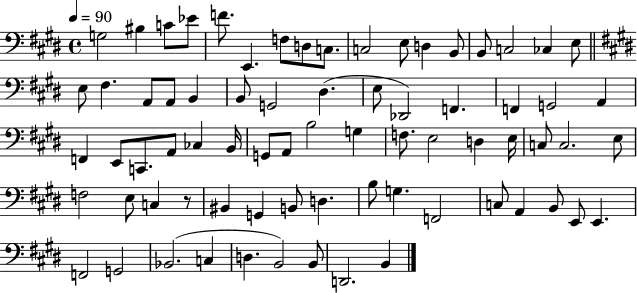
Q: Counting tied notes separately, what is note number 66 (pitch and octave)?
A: Bb2